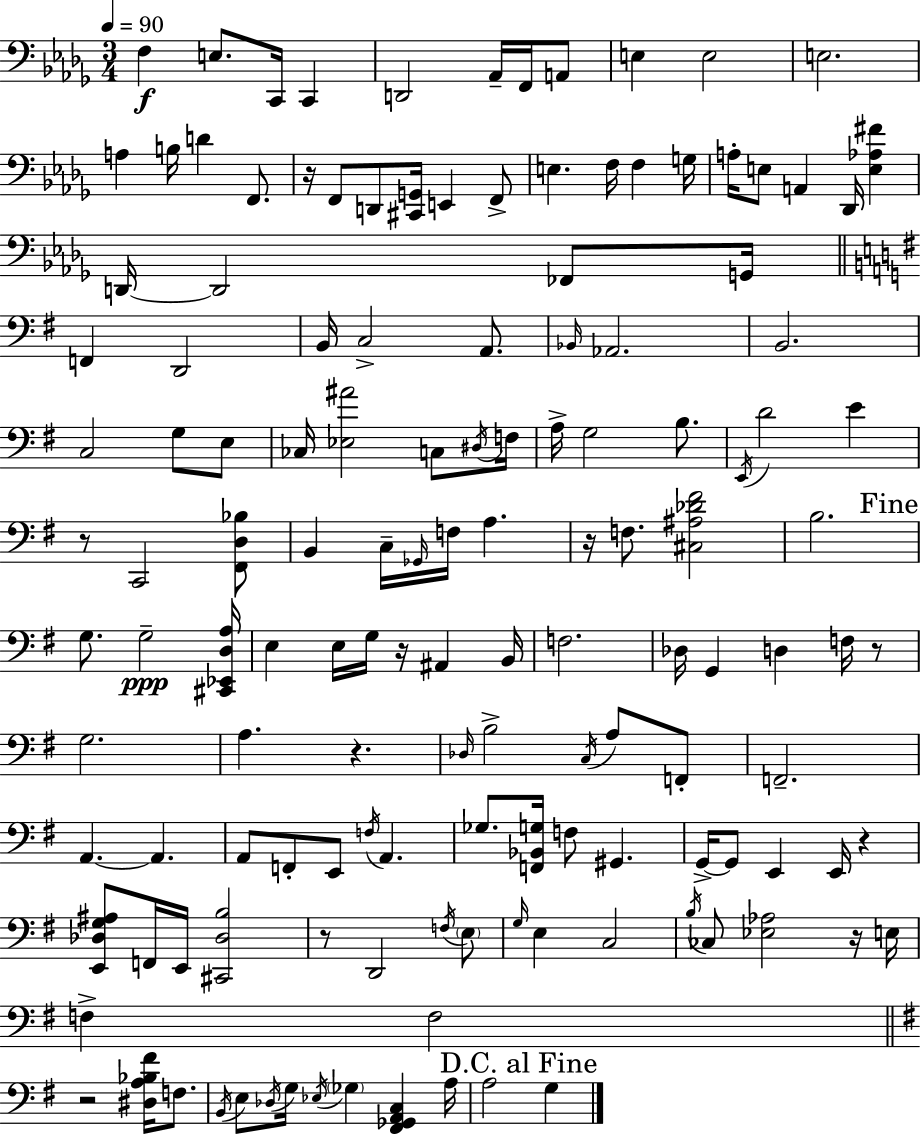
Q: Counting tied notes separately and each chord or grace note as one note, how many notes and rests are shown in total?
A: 139